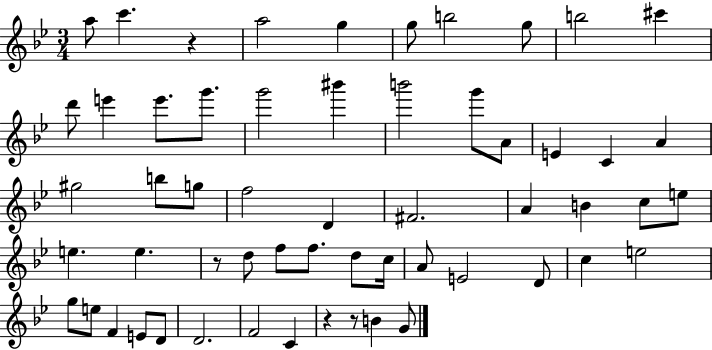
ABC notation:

X:1
T:
M:3/4
L:1/8
K:Bb
a c'3 z2 | a4 g2 | g =b4 g | =b4 ^c'2 |
d' =e'2 =e'3/2 g'3/2 | g'4 ^b'2 | =b'4 g' A | =E2 C2 A2 |
^g4 =b =g | f4 D2 | ^F6 | A2 =B2 c =e |
=e3 =e3 | z d f f3/2 d c/2 | A =E4 D | c2 =e4 |
g =e F2 =E D | D6 | F4 C2 | z2 z =B2 G |]